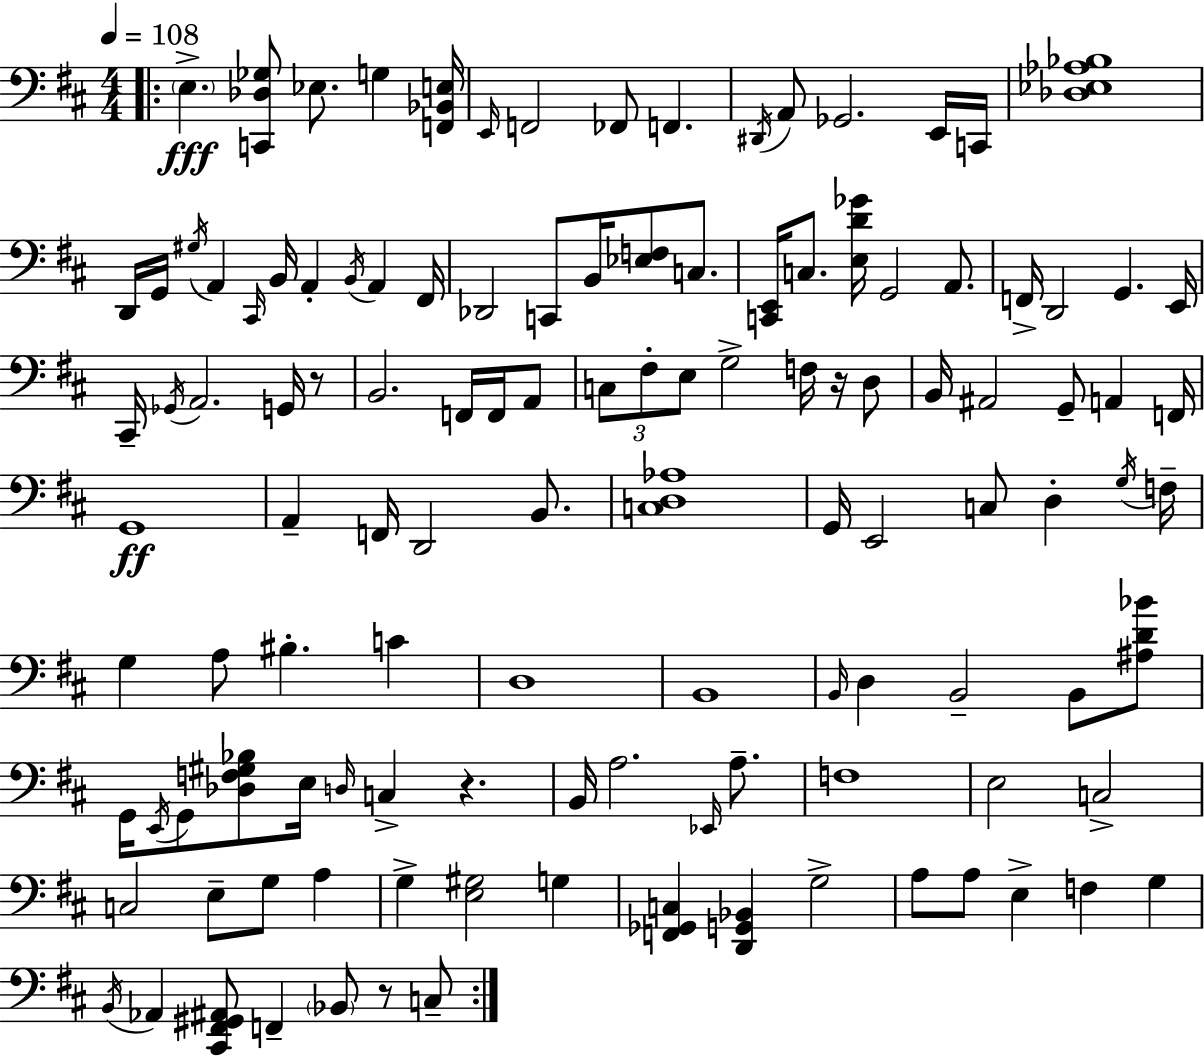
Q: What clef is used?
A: bass